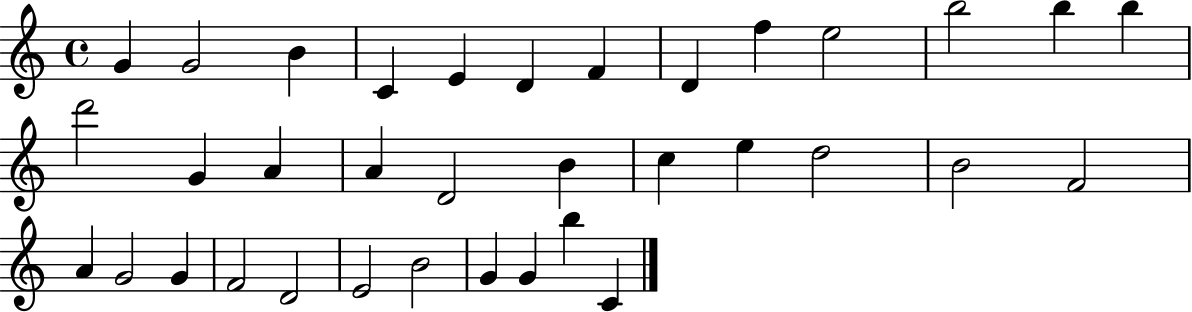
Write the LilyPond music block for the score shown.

{
  \clef treble
  \time 4/4
  \defaultTimeSignature
  \key c \major
  g'4 g'2 b'4 | c'4 e'4 d'4 f'4 | d'4 f''4 e''2 | b''2 b''4 b''4 | \break d'''2 g'4 a'4 | a'4 d'2 b'4 | c''4 e''4 d''2 | b'2 f'2 | \break a'4 g'2 g'4 | f'2 d'2 | e'2 b'2 | g'4 g'4 b''4 c'4 | \break \bar "|."
}